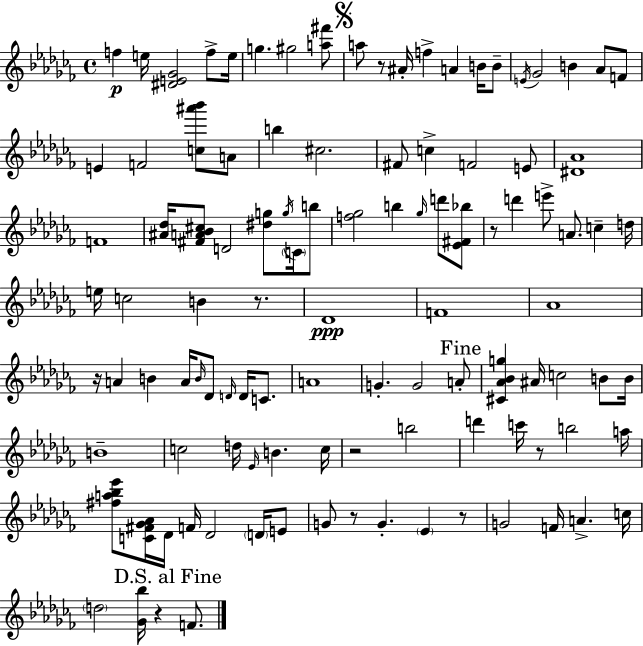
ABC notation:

X:1
T:
M:C
L:1/8
K:Abm
!p!=f2 =e/2 [^D=EG]4 !accent!=f =e/2 | =g3 ^g4 [=a^f'] !segno!| =a z .^A/2 !accent!=f2 =A2 =B/2 !tenuto!=B | {/=E/2} G4 =B2 A =F |
=E2 =F4 [=c^a'b'] =A | =b2 ^c6 | ^F !accent!=c2 =F4 =E | [^DA]8 |
=F8 | [^Ad]/2 [^F=AB^c] =D4 [^d=g] {/=g/2} =C/2 =b | [=fg]4 =b2 {g/2} =d' [E^F_b] | z =d'2 !accent!=e' =A3/2 !tenuto!=c2 =d/2 |
=e/2 =c4 =B2 z3/2 | !ppp!D8 | =F8 | A8 |
z/2 =A2 =B2 =A/2 {=B/2} D {=D/2} =D/2 =C3/2 | =A8 | .=G3 =G4 .=A "^Fine"| [^CAB=g]2 ^A/2 =c4 =B =B/2 |
!tenuto!=B8 | =c4 =d/2 {E/2} =B3 =c/2 | z4 =b4 | =d'2 =c'/2 z =b4 =a/2 |
[^f=abe'] [=C^FG_A]/2 D/2 =F/2 D4 =D/2 =E | =G z .=G3 E2 z | =G4 =F/2 !accent!=A3 =c/2 | =d4 [Gb]/2 z2 =F3/2 "^D.S. al Fine"|]